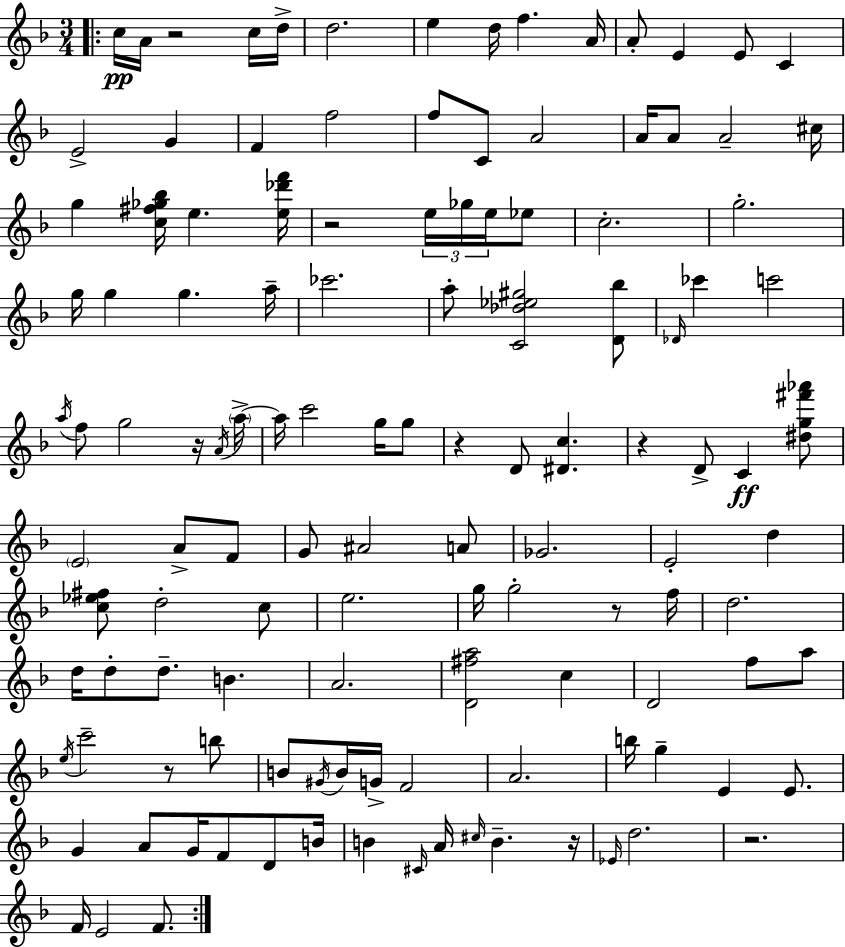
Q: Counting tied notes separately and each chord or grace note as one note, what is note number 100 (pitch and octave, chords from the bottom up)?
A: G4